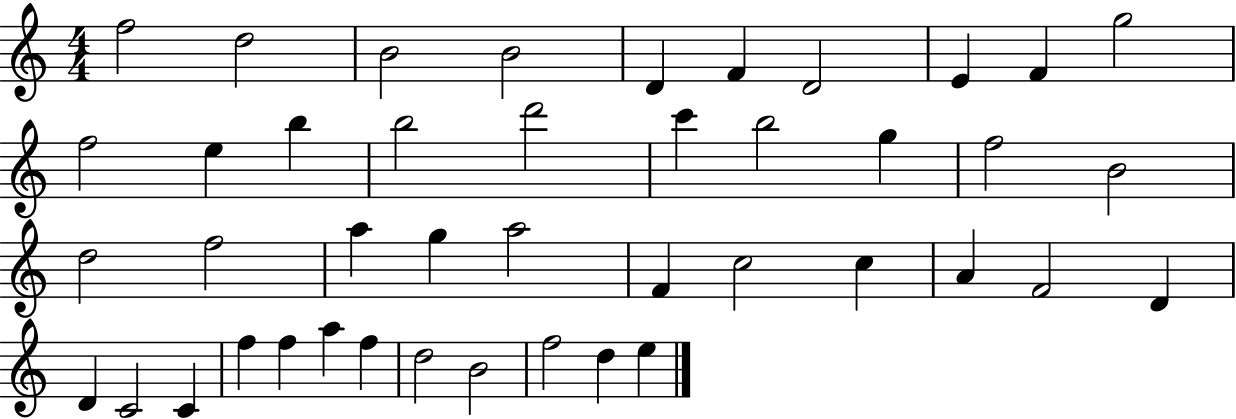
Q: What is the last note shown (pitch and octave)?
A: E5